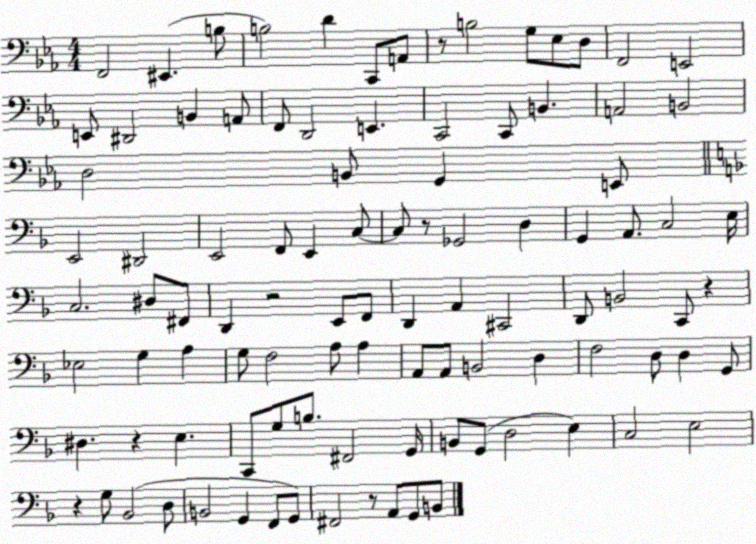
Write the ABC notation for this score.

X:1
T:
M:4/4
L:1/8
K:Eb clef=bass
F,,4 (^E,,3 =B, | =B,4) D2 C,, =A,, | z =B,4 G, E, D, | F,,4 =E,,4 |
=E,, ^D,,4 =B,,2 =A,, | F,, D,,4 =E,,3 | C,,4 C,, =B,,3 | =A,,4 =B,,4 |
D,4 =B,, G,,2 =E,, ||
K:Dm clef=bass
E,,4 ^D,,4 | E,,4 F,, E,,2 C,- | C, z _G,,4 D,2 | G,,2 A,,3/2 C,4 E,/2 |
C,6 ^D, ^F,, | D,,2 z4 E,, F,, | D,,2 A,,2 ^C,,4 | D,, =B,,4 C,, z2 |
_E,4 G,2 A,2 | G, F,4 A, A,2 | A,, A,, =B,,4 D,2 | F,4 D, D,2 G,, |
^D,3 z2 E,3 | C,, G, =B,3/2 ^F,,4 G,,/2 | =B,, (G,, D,4 E,2) | C,4 E,4 |
z2 G, (B,,4 D, | =B,,4 G,,2 F,, G,,) | ^F,,4 z A,, G,, =B,, |]